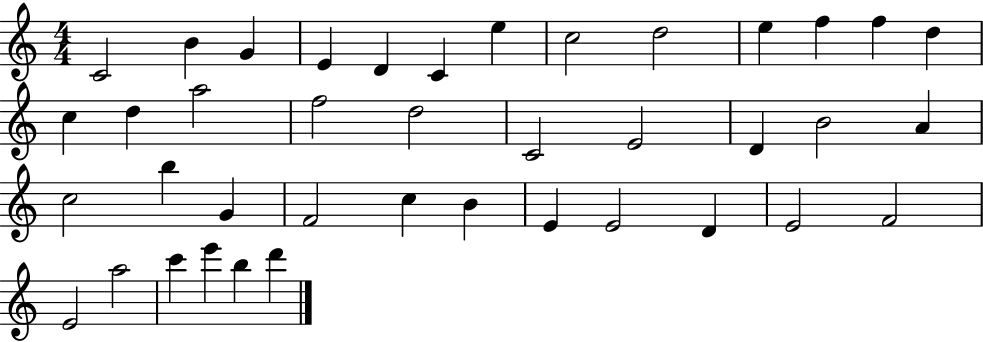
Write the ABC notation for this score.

X:1
T:
M:4/4
L:1/8
K:C
C4 B2 G2 | E2 D2 C2 e2 | c4 d4 | e2 f2 f2 d2 |
c2 d2 a4 | f4 d4 | C4 E4 | D2 B4 A2 |
c4 b2 G2 | F4 c2 B2 | E2 E4 D2 | E4 F4 |
E4 a4 | c'2 e'2 b2 d'2 |]